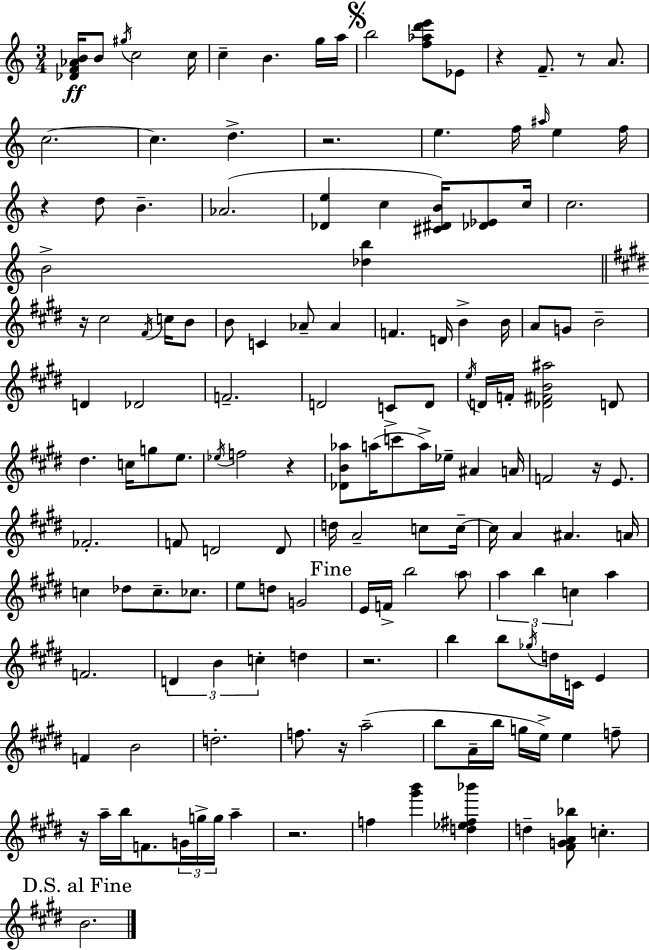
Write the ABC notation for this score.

X:1
T:
M:3/4
L:1/8
K:Am
!ff![_DF_AB]/2 B {/^g/2} c4 c/2 | !tenuto!c2 B3 g/2 a/2 !segno!| b4 [f_ad'e'] _E | z2 !tenuto!F3/2 z A3/2 |
c6- | c3 !accent!d3 | z6 | e3 f/2 {^a/2} e2 f/2 |
z2 d !tenuto!B3 | (_A6 | [_De]2 c2 [^C^DB]/2) [_D_E] =c/2 | c6 |
!accent!B4 [_db]2 ||
K:E
z/2 c4 {/F/2} =c/2 B | B =C2 !tenuto!_A _A2 | =F3 =D/2 !accent!B2 B/2 | A =G !tenuto!B4 |
=D2 _D4 | !tenuto!=F6 | =D4 !accent!=C =D | {/e/2} =D/2 .=F/2 [_D^FB^a]4 =D |
d3 =c/2 =g e3/2 | {/_e/2} =f4 z2 | [_DB_a] (=a/2 =c' !accent!=a/2) !tenuto!_e/2 ^A2 =A/2 | =F4 z/2 E3/2 |
._F6 | =F =D4 =D | =d/2 !tenuto!A4 =c !tenuto!=c/2- | =c/2 A2 ^A3 =A/2 |
=c2 _d !tenuto!=c3/2 _c3/2 | e =d =G4 "^Fine"| E/2 !accent!=F/2 b4 a | (3a2 b2 =c2 a2 |
=F6 | (3=D2 B2 .=c2 =d2 | z6 | b2 b {/_g/2} =d/2 =C/2 E2 |
=F2 B4 | .=d6 | =f3/2 z/2 (!tenuto!a4 | b !tenuto!A/2 b/2 =g/2 !accent!e/2) e2 !tenuto!=f |
z/2 !tenuto!a/2 b/2 =F3/2 (3=G/2 !accent!=g/2 =g/2 !tenuto!a2 | z6 | =f2 [g'b']2 [=d_e^f_b']2 | !tenuto!=d2 [F=GA_b] .=c3 |
B6 "^D.S. al Fine"|]